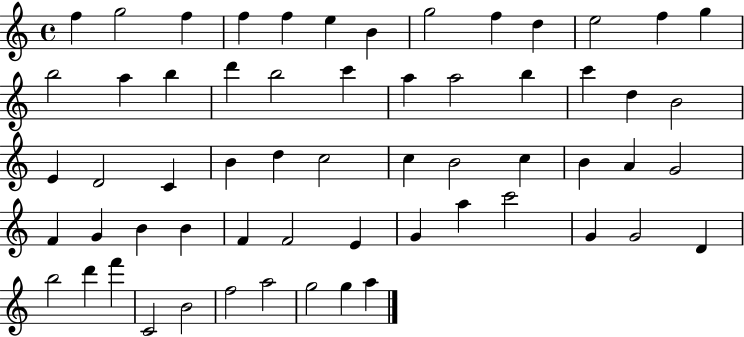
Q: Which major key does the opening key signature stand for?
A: C major